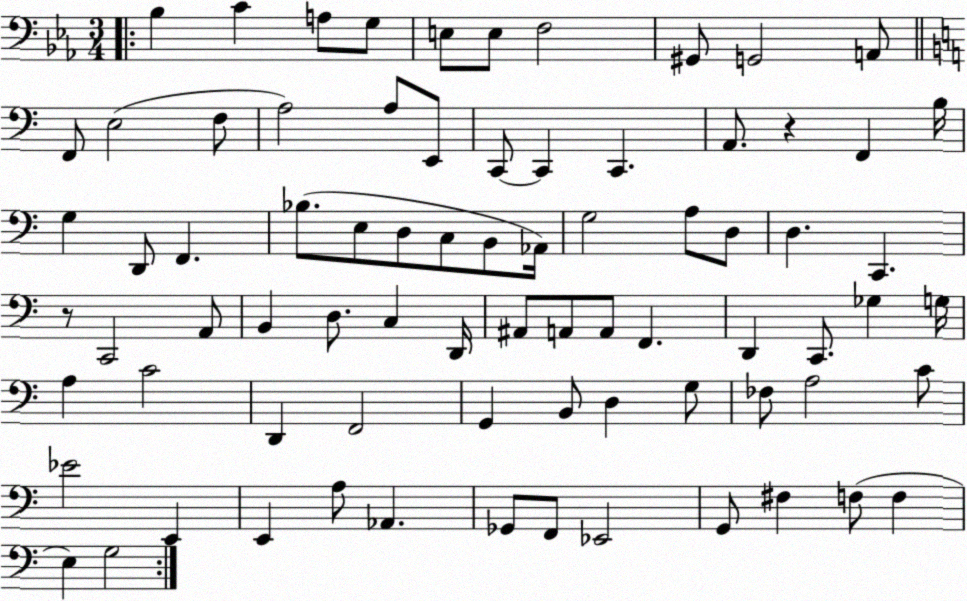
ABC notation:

X:1
T:
M:3/4
L:1/8
K:Eb clef=bass
|: B,2 C2 =A, G, | =E, =E, F,4 | ^G,, =G,,4 =A,, ||
K:Am clef=bass
F,, (E,4 F, | A,4) A, E,, | C,,- C,,2 C,,3 | A,,3/2 z2 F,,2 B,/2 |
G,2 D,, F,,3 | (_B,3/2 E, D, C, =B,, _A,,/2) | G,4 A, D, | D,3 C,,3 |
z C,,4 A,, | B,,2 D,3/2 C,2 D,,/2 | ^A,, =A,, =A,, F,,3 | D,,2 C,,3/2 _G,2 =G,/2 |
A,2 C4 | D,,2 F,,4 | G,,2 B,, D,2 G, | _F, A,4 C |
_E4 =E,,2 | E,,2 A, _A,,3 | _G,, F,, _E,,4 | G,, ^F,2 (=F, =F,2 |
E,2) G,4 :|